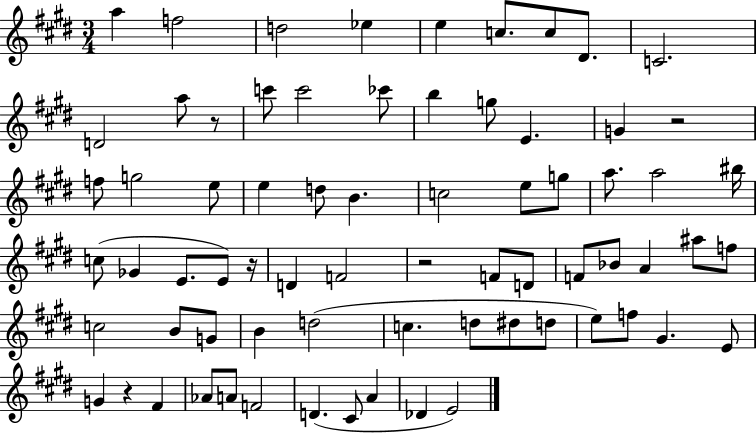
A5/q F5/h D5/h Eb5/q E5/q C5/e. C5/e D#4/e. C4/h. D4/h A5/e R/e C6/e C6/h Cb6/e B5/q G5/e E4/q. G4/q R/h F5/e G5/h E5/e E5/q D5/e B4/q. C5/h E5/e G5/e A5/e. A5/h B#5/s C5/e Gb4/q E4/e. E4/e R/s D4/q F4/h R/h F4/e D4/e F4/e Bb4/e A4/q A#5/e F5/e C5/h B4/e G4/e B4/q D5/h C5/q. D5/e D#5/e D5/e E5/e F5/e G#4/q. E4/e G4/q R/q F#4/q Ab4/e A4/e F4/h D4/q. C#4/e A4/q Db4/q E4/h